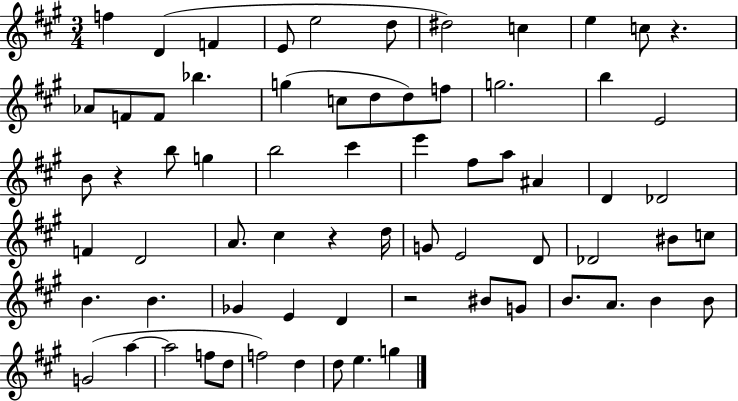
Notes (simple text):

F5/q D4/q F4/q E4/e E5/h D5/e D#5/h C5/q E5/q C5/e R/q. Ab4/e F4/e F4/e Bb5/q. G5/q C5/e D5/e D5/e F5/e G5/h. B5/q E4/h B4/e R/q B5/e G5/q B5/h C#6/q E6/q F#5/e A5/e A#4/q D4/q Db4/h F4/q D4/h A4/e. C#5/q R/q D5/s G4/e E4/h D4/e Db4/h B#4/e C5/e B4/q. B4/q. Gb4/q E4/q D4/q R/h B#4/e G4/e B4/e. A4/e. B4/q B4/e G4/h A5/q A5/h F5/e D5/e F5/h D5/q D5/e E5/q. G5/q